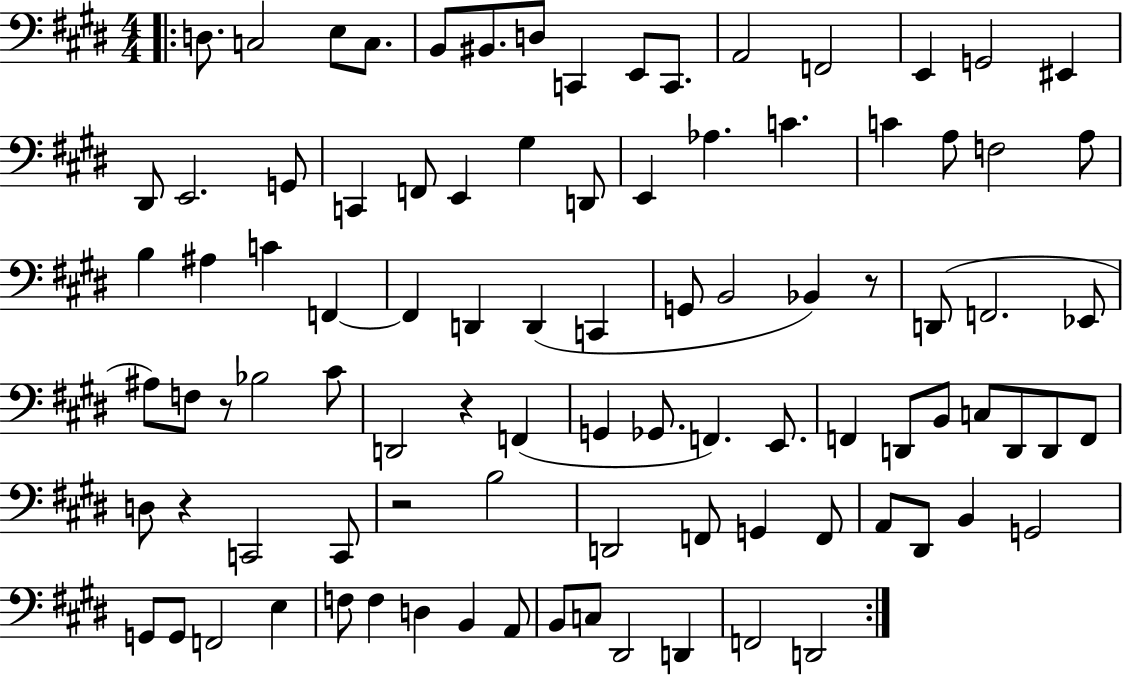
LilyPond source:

{
  \clef bass
  \numericTimeSignature
  \time 4/4
  \key e \major
  \repeat volta 2 { \bar ".|:" d8. c2 e8 c8. | b,8 bis,8. d8 c,4 e,8 c,8. | a,2 f,2 | e,4 g,2 eis,4 | \break dis,8 e,2. g,8 | c,4 f,8 e,4 gis4 d,8 | e,4 aes4. c'4. | c'4 a8 f2 a8 | \break b4 ais4 c'4 f,4~ | f,4 d,4 d,4( c,4 | g,8 b,2 bes,4) r8 | d,8( f,2. ees,8 | \break ais8) f8 r8 bes2 cis'8 | d,2 r4 f,4( | g,4 ges,8. f,4.) e,8. | f,4 d,8 b,8 c8 d,8 d,8 f,8 | \break d8 r4 c,2 c,8 | r2 b2 | d,2 f,8 g,4 f,8 | a,8 dis,8 b,4 g,2 | \break g,8 g,8 f,2 e4 | f8 f4 d4 b,4 a,8 | b,8 c8 dis,2 d,4 | f,2 d,2 | \break }
}